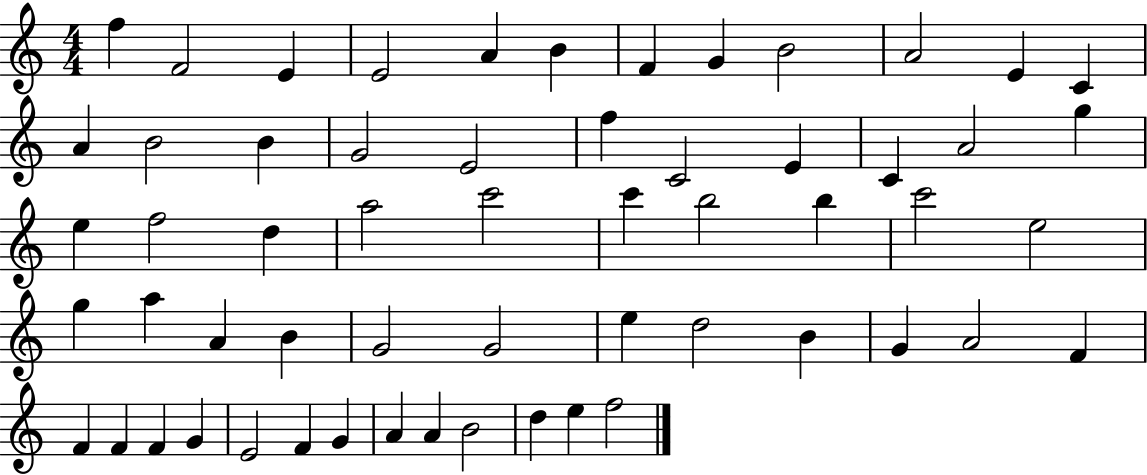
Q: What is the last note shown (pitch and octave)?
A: F5